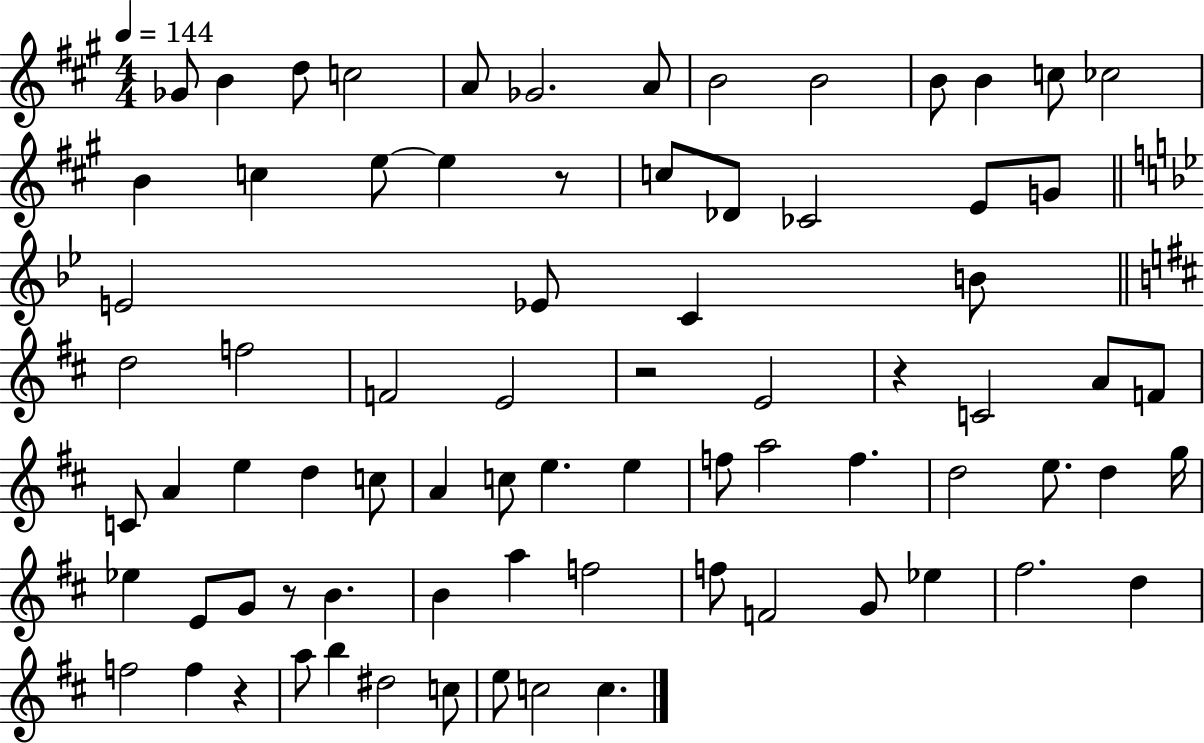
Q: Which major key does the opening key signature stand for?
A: A major